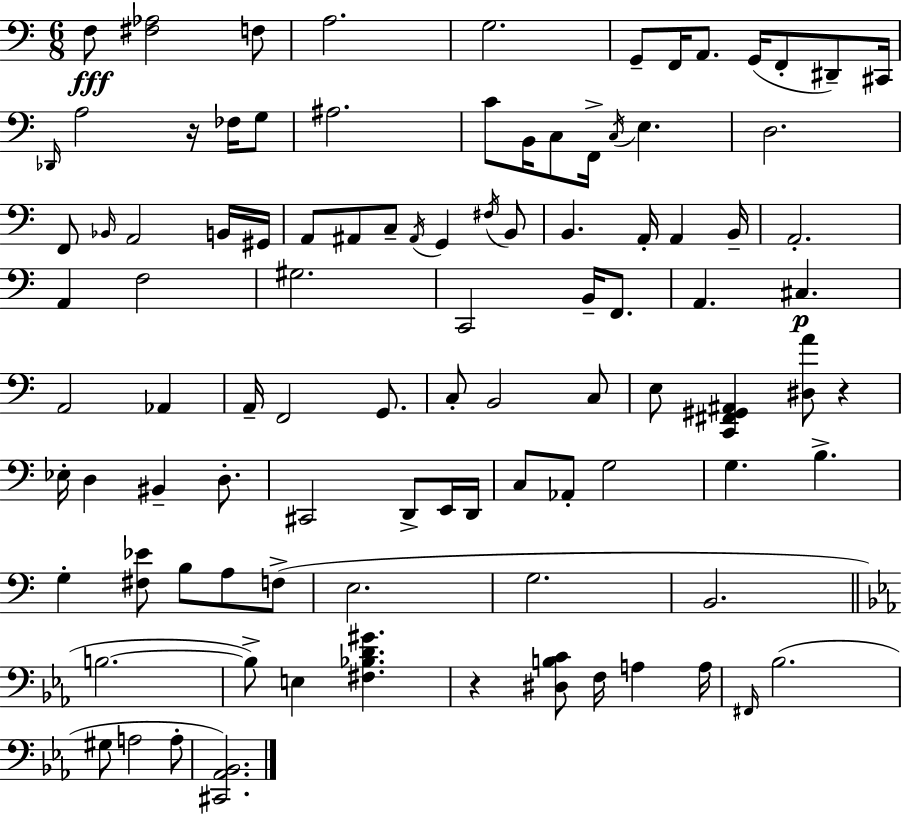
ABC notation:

X:1
T:
M:6/8
L:1/8
K:C clef=bass
!fff!F, [^F,_A,]4 =F, | A,6 | G,6 | !tenuto!G,, F,,/2 A,,3/2 (G,,/2 .F,, !tenuto!^D,,) ^C,,/2 |
{_D,,/2} A,4 z/2 _F,/2 G, | ^A,6 | C B,,/2 C, !accent!F,,/2 {/C,/2} E,3 | D,6 |
F,, {_B,,/2} A,,4 =B,,/2 ^G,,/2 | A,, ^A,, !tenuto!C, {/^A,,/2} G,,2 {/^F,/2} B,, | B,,3 .A,,/2 A,,2 !tenuto!B,,/2 | .A,,6 |
A,,2 F,4 | ^G,6 | C,,4 !tenuto!B,,/2 F,,3/2 | A,,3 !p!^C,3 |
A,,4 _A,,2 | !tenuto!A,,/2 F,,4 G,,3/2 | .C, B,,4 C, | E, [C,,^F,,^G,,^A,,]2 [^D,=A] z2 |
._E,/2 D,2 !tenuto!^B,,2 .D,3/2 | ^C,,4 !accent!D,, E,,/2 D,,/2 | C, ._A,, G,4 | G,3 !accent!B,3 |
.G,2 [^F,_E] B, A, (!accent!=F, | E,6 | G,6 | B,,6 ||
K:Cm clef=bass
=B,6- | !accent!=B,) =E,2 [^F,_B,D^G]3 | z2 [^D,=B,C] F,/2 =A,2 =A,/2 | {^F,,/2} (B,6 |
^G, =A,4 .=A, | [^C,,A,,B,,]6) |]